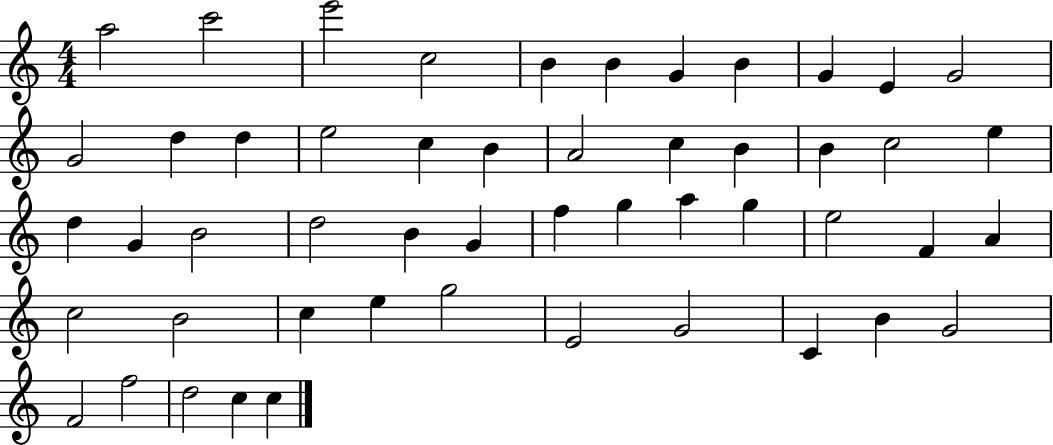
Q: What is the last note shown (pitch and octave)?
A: C5